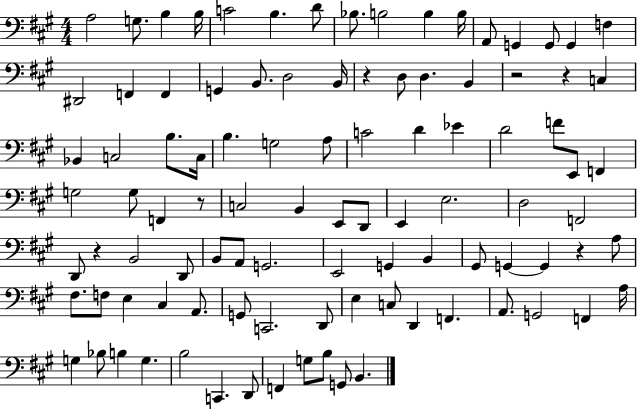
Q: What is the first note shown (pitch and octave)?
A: A3